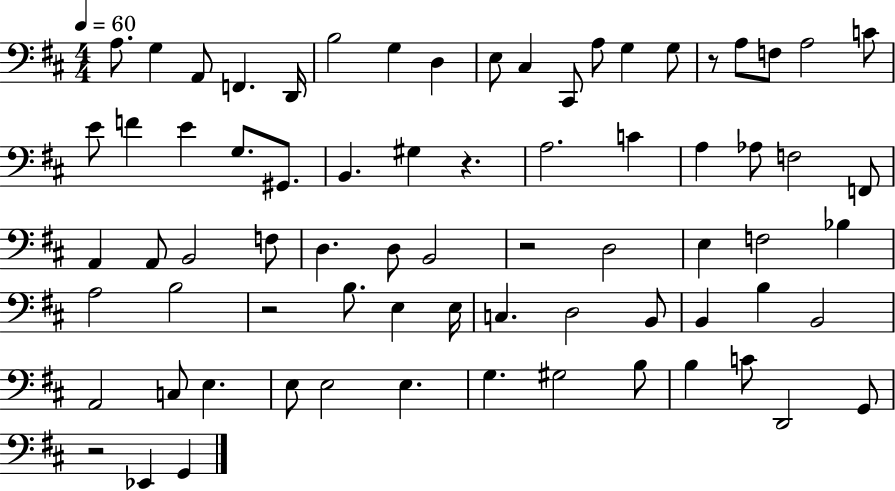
A3/e. G3/q A2/e F2/q. D2/s B3/h G3/q D3/q E3/e C#3/q C#2/e A3/e G3/q G3/e R/e A3/e F3/e A3/h C4/e E4/e F4/q E4/q G3/e. G#2/e. B2/q. G#3/q R/q. A3/h. C4/q A3/q Ab3/e F3/h F2/e A2/q A2/e B2/h F3/e D3/q. D3/e B2/h R/h D3/h E3/q F3/h Bb3/q A3/h B3/h R/h B3/e. E3/q E3/s C3/q. D3/h B2/e B2/q B3/q B2/h A2/h C3/e E3/q. E3/e E3/h E3/q. G3/q. G#3/h B3/e B3/q C4/e D2/h G2/e R/h Eb2/q G2/q